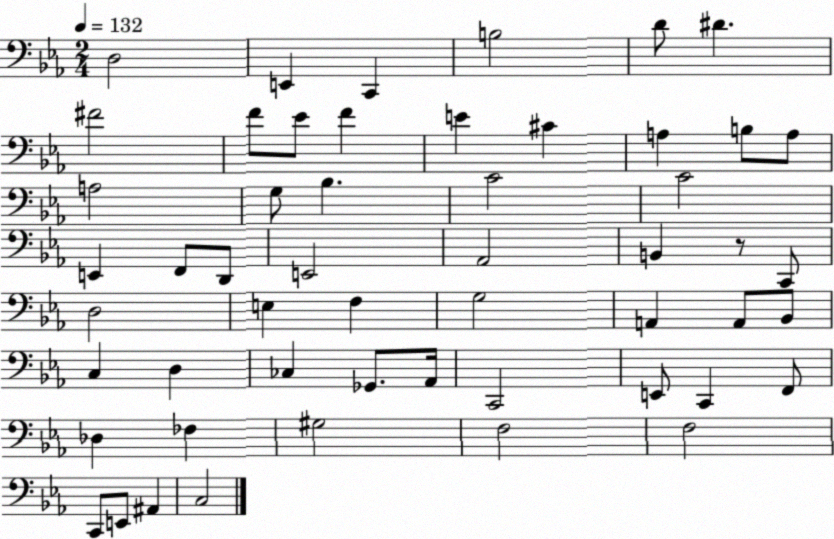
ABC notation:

X:1
T:
M:2/4
L:1/8
Q:1/4=132
K:Eb clef=bass
D,4 | =E,,2 C,,2 | =B,4 | D ^D3 |
^F4 | F E F2 | =E2 ^C2 | =A,2 =B, =A, |
=A,4 | G, B,3 | C4 | C4 |
=E,,2 F,, D,, | =E,,4 | A,,4 | =B,,2 z C,, |
D,4 | =E,2 F,2 | G,4 | =A,,2 =A,, B,, |
C,2 D,2 | _C,2 _G,,3/2 A,,/2 | C,,4 | =E,, C,,2 F,, |
_D,2 _F,2 | ^G,4 | F,4 | F,4 |
C,, =E,, ^A,,2 | C,4 |]